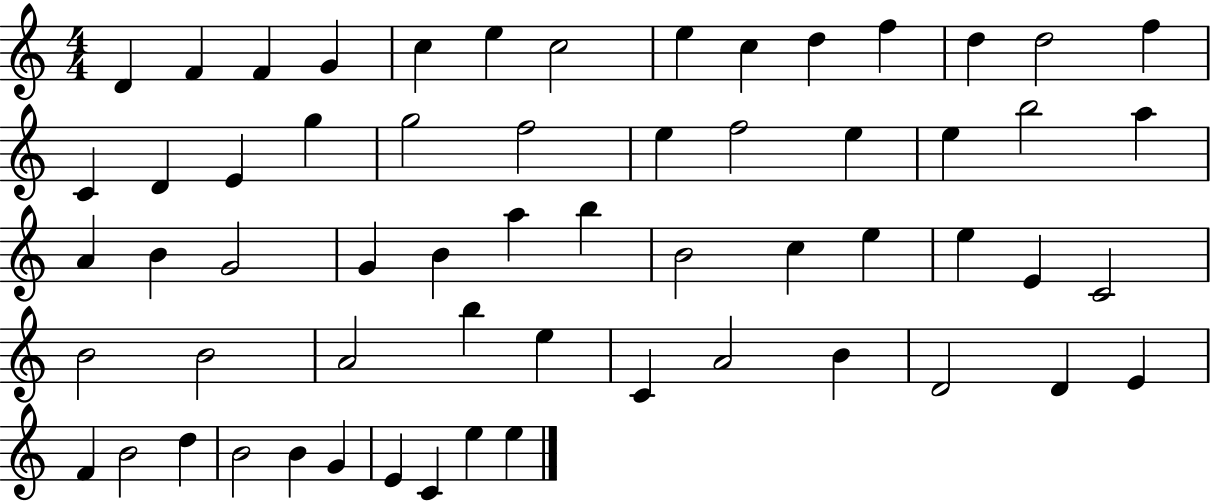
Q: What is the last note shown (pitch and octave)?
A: E5